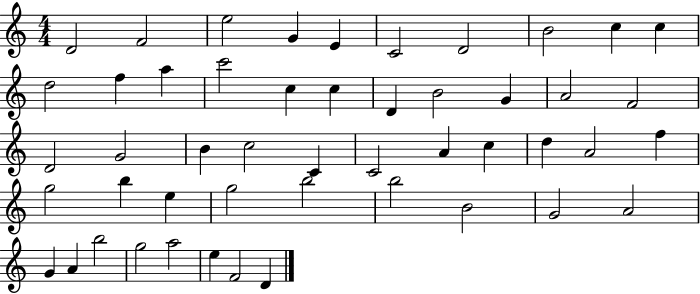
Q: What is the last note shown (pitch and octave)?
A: D4